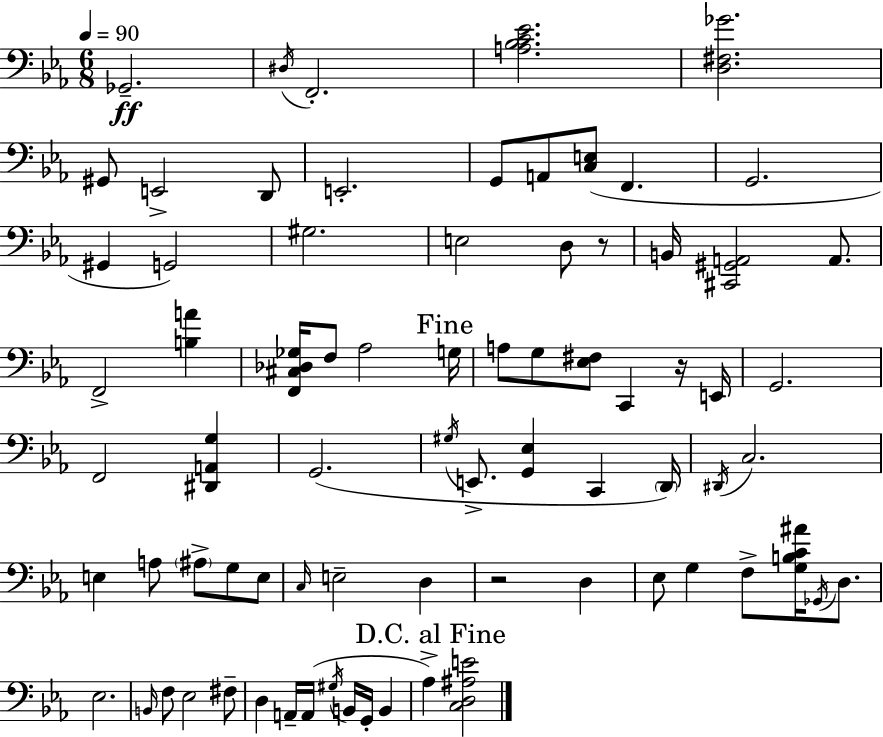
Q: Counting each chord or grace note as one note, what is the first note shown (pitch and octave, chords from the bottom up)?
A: Gb2